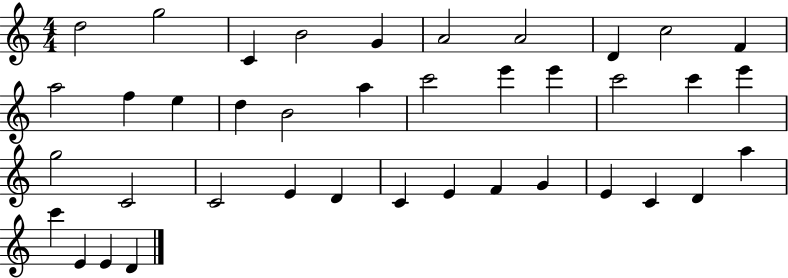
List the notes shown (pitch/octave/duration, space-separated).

D5/h G5/h C4/q B4/h G4/q A4/h A4/h D4/q C5/h F4/q A5/h F5/q E5/q D5/q B4/h A5/q C6/h E6/q E6/q C6/h C6/q E6/q G5/h C4/h C4/h E4/q D4/q C4/q E4/q F4/q G4/q E4/q C4/q D4/q A5/q C6/q E4/q E4/q D4/q